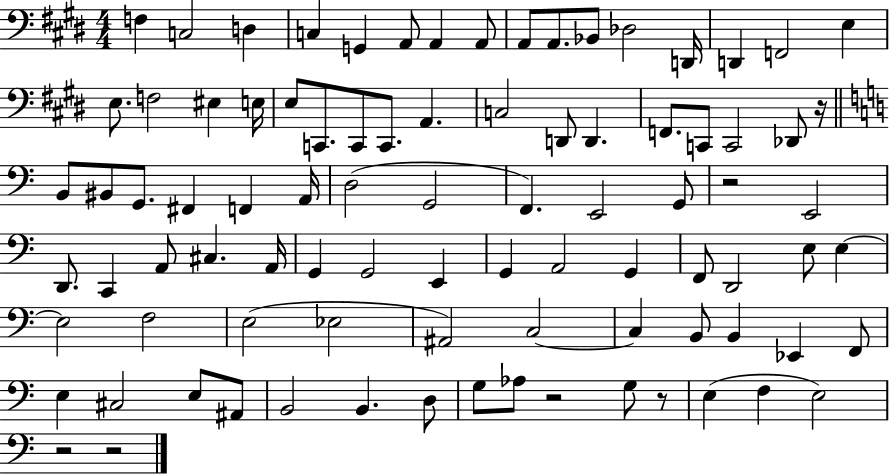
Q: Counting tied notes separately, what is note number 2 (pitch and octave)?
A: C3